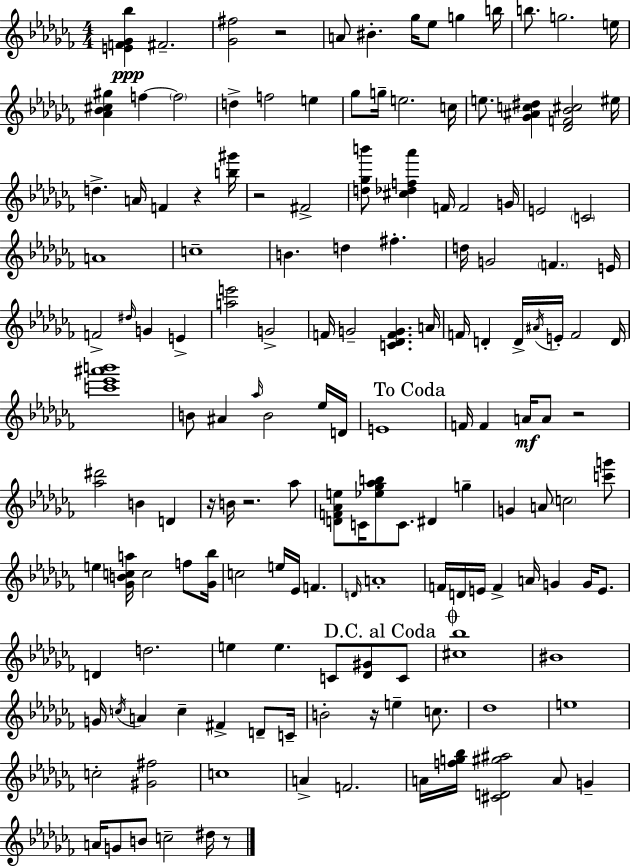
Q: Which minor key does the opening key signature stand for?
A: Ab minor